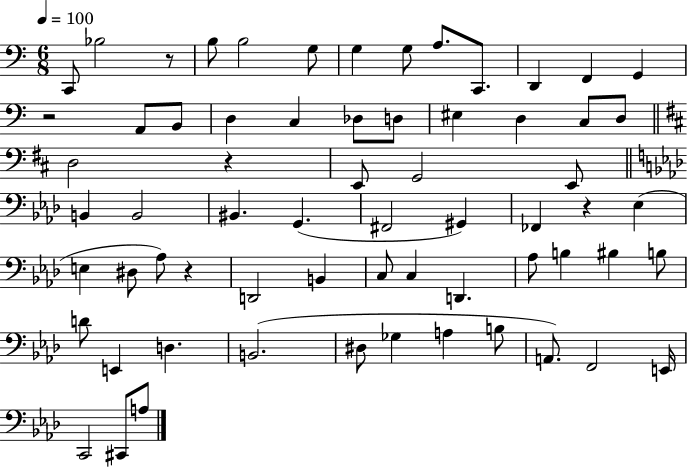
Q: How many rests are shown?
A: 5